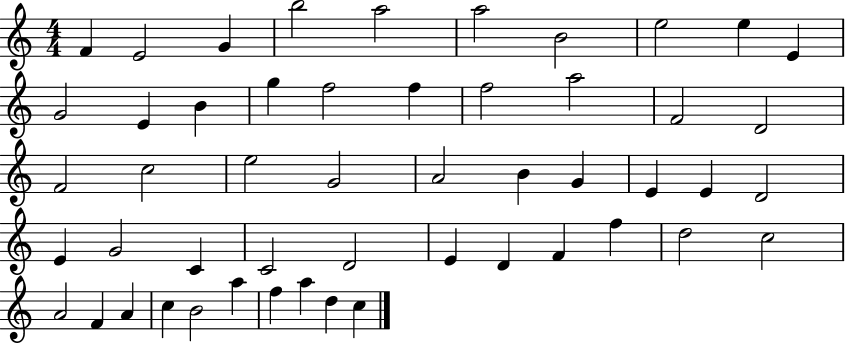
F4/q E4/h G4/q B5/h A5/h A5/h B4/h E5/h E5/q E4/q G4/h E4/q B4/q G5/q F5/h F5/q F5/h A5/h F4/h D4/h F4/h C5/h E5/h G4/h A4/h B4/q G4/q E4/q E4/q D4/h E4/q G4/h C4/q C4/h D4/h E4/q D4/q F4/q F5/q D5/h C5/h A4/h F4/q A4/q C5/q B4/h A5/q F5/q A5/q D5/q C5/q